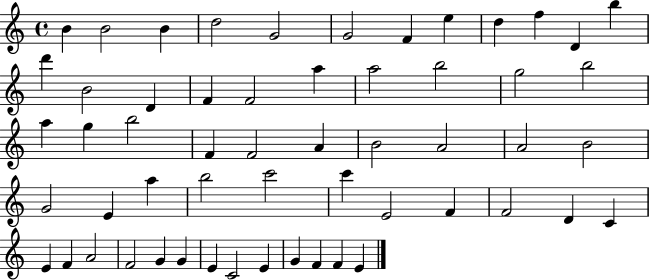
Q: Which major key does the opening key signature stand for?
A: C major